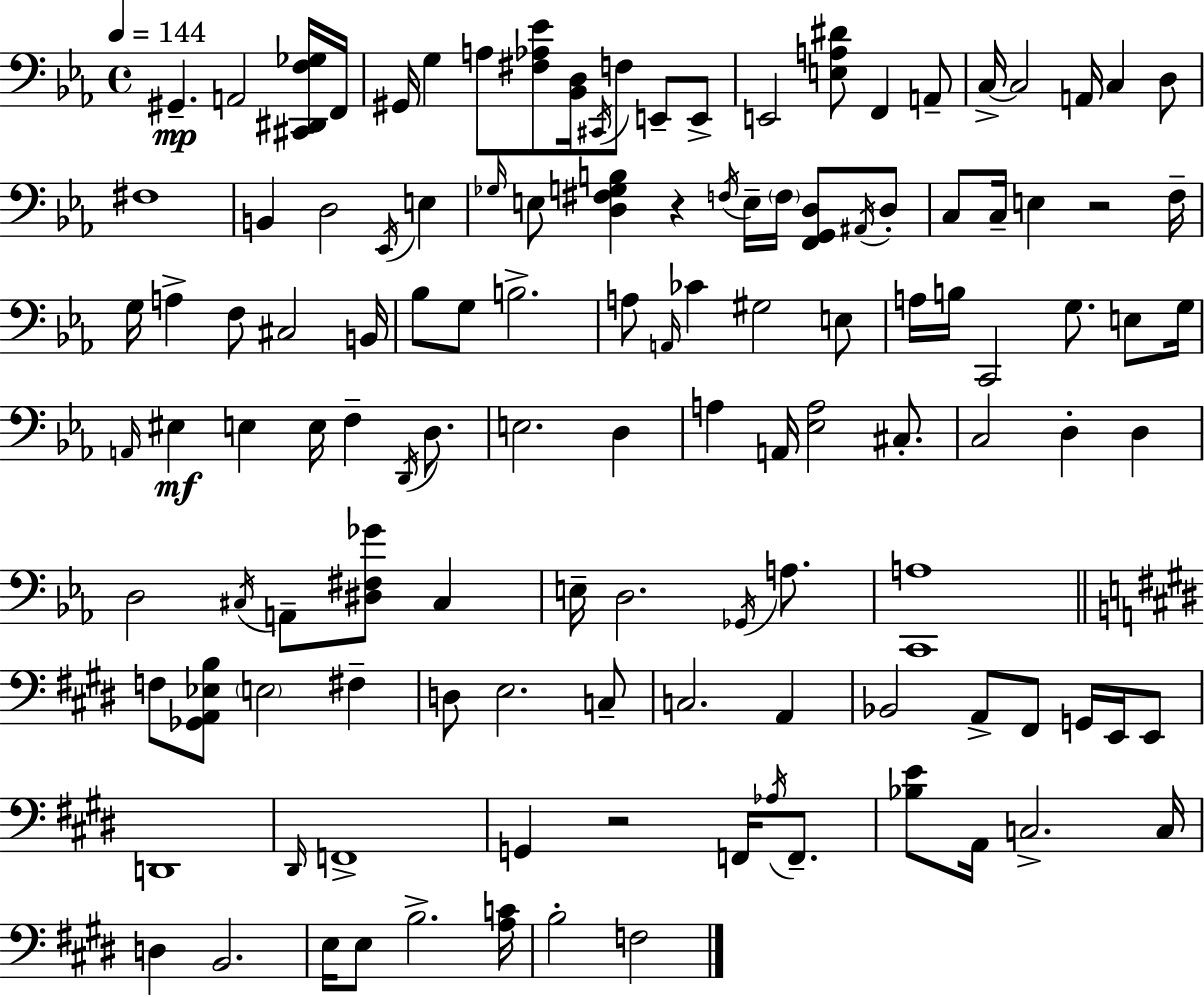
X:1
T:
M:C
L:1/8
Q:1/4=144
K:Cm clef=bass
!mp!!tenuto!^G,,3 =A,,4 [^C,,^D,,F,_G,]/2 F,,/2 | ^G,,/2 =G,2 =A, [^F,_A,E] [B,,D,]/2 {/^C,,/2} =F, !tenuto!=E,, !accent!=E,, | =E,,4 [=E,=A,^D] F,,2 !tenuto!=A,, | !accent!C,/2- C,4 =A,,/2 C,2 D, |
^F,8 | =B,,2 D,4 {/E,,/2} =E,2 | {_G,/2} =E, [D,^F,=G,=B,]2 z2 {/=F,/2} !tenuto!=E,/2 =F,/2 [=F,,=G,,D,] {/^A,,/2} .D, | C, !tenuto!C,/2 =E,2 z4 !tenuto!F,/2 |
G,/2 !accent!=A,2 F, ^C,4 =B,,/2 | B, G, !accent!=B,6 | =A, {=A,,/2} _C2 ^G,4 =E, | =A,/2 =B,/2 C,,4 G,3/2 =E, G,/2 |
{=A,,/2} !mf!^E,2 =E,2 =E,/2 !tenuto!F,2 {/D,,/2} D,3/2 | =E,6 D,2 | =A,2 =A,,/2 [E,=A,]4 .^C,3/2 | C,4 .D,2 D,2 |
D,4 {/^C,/2} !tenuto!=A,, [^D,^F,_G] ^C,2 | !tenuto!=E,/2 D,6 {/_G,,/2} =A,3/2 | [C,,=A,]8 ||
K:E clef=bass
=F, [_G,,A,,_E,B,] =E,4 !tenuto!^F,2 | =D, E,6 !tenuto!=C, | =C,6 A,,2 | _B,,4 !accent!A,, F,, =G,,/2 E,,/2 E,, |
=D,,8 | {D,,/2} !accent!=F,,8 | =G,,2 z4 =F,,/2 {/_A,/2} !tenuto!=F,,3/2 | [_B,E] A,,/2 !accent!=C,6 =C,/2 |
=D,2 B,,6 | E,/2 E, !accent!B,6 [A,=C]/2 | .B,4 =F,4 |]